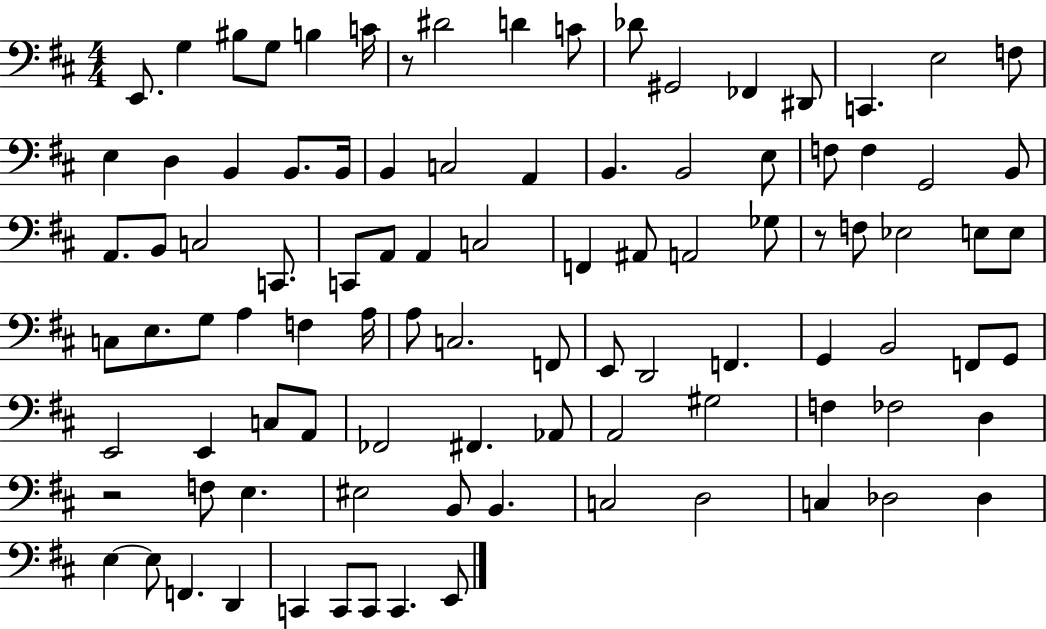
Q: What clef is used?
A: bass